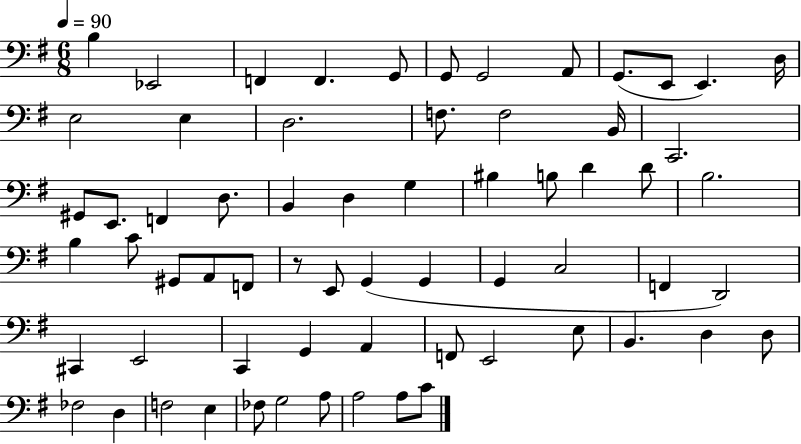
{
  \clef bass
  \numericTimeSignature
  \time 6/8
  \key g \major
  \tempo 4 = 90
  b4 ees,2 | f,4 f,4. g,8 | g,8 g,2 a,8 | g,8.( e,8 e,4.) d16 | \break e2 e4 | d2. | f8. f2 b,16 | c,2. | \break gis,8 e,8. f,4 d8. | b,4 d4 g4 | bis4 b8 d'4 d'8 | b2. | \break b4 c'8 gis,8 a,8 f,8 | r8 e,8 g,4( g,4 | g,4 c2 | f,4 d,2) | \break cis,4 e,2 | c,4 g,4 a,4 | f,8 e,2 e8 | b,4. d4 d8 | \break fes2 d4 | f2 e4 | fes8 g2 a8 | a2 a8 c'8 | \break \bar "|."
}